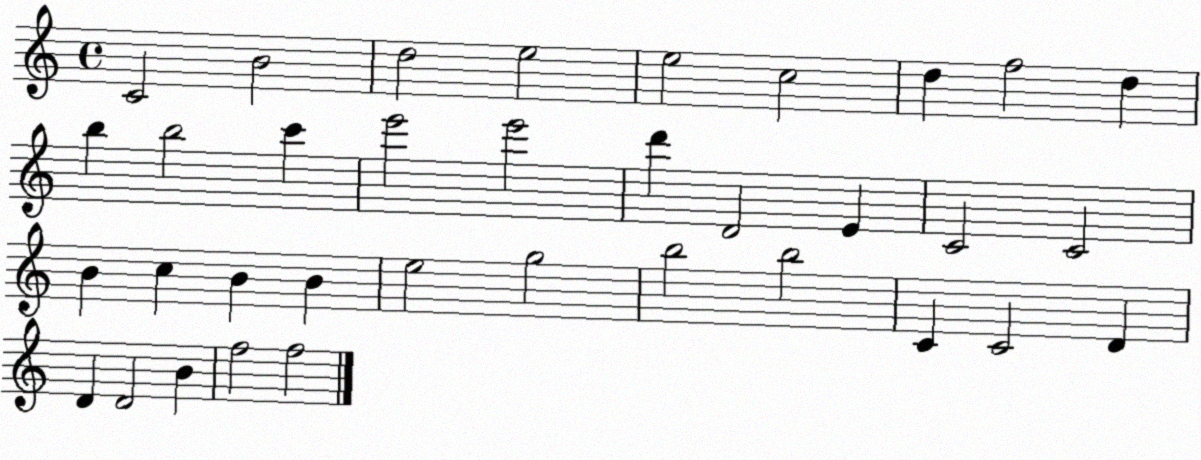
X:1
T:
M:C
L:1/8
K:C
C4 B4 | d4 e4 | e4 c4 | d2 f4 d2 |
b2 b4 c'2 | e'4 e'4 | d'2 D4 E2 | C4 C4 |
B2 c2 B2 B2 | e4 g4 | b4 b4 | C2 C4 D2 |
D2 D4 B2 | f4 f4 |]